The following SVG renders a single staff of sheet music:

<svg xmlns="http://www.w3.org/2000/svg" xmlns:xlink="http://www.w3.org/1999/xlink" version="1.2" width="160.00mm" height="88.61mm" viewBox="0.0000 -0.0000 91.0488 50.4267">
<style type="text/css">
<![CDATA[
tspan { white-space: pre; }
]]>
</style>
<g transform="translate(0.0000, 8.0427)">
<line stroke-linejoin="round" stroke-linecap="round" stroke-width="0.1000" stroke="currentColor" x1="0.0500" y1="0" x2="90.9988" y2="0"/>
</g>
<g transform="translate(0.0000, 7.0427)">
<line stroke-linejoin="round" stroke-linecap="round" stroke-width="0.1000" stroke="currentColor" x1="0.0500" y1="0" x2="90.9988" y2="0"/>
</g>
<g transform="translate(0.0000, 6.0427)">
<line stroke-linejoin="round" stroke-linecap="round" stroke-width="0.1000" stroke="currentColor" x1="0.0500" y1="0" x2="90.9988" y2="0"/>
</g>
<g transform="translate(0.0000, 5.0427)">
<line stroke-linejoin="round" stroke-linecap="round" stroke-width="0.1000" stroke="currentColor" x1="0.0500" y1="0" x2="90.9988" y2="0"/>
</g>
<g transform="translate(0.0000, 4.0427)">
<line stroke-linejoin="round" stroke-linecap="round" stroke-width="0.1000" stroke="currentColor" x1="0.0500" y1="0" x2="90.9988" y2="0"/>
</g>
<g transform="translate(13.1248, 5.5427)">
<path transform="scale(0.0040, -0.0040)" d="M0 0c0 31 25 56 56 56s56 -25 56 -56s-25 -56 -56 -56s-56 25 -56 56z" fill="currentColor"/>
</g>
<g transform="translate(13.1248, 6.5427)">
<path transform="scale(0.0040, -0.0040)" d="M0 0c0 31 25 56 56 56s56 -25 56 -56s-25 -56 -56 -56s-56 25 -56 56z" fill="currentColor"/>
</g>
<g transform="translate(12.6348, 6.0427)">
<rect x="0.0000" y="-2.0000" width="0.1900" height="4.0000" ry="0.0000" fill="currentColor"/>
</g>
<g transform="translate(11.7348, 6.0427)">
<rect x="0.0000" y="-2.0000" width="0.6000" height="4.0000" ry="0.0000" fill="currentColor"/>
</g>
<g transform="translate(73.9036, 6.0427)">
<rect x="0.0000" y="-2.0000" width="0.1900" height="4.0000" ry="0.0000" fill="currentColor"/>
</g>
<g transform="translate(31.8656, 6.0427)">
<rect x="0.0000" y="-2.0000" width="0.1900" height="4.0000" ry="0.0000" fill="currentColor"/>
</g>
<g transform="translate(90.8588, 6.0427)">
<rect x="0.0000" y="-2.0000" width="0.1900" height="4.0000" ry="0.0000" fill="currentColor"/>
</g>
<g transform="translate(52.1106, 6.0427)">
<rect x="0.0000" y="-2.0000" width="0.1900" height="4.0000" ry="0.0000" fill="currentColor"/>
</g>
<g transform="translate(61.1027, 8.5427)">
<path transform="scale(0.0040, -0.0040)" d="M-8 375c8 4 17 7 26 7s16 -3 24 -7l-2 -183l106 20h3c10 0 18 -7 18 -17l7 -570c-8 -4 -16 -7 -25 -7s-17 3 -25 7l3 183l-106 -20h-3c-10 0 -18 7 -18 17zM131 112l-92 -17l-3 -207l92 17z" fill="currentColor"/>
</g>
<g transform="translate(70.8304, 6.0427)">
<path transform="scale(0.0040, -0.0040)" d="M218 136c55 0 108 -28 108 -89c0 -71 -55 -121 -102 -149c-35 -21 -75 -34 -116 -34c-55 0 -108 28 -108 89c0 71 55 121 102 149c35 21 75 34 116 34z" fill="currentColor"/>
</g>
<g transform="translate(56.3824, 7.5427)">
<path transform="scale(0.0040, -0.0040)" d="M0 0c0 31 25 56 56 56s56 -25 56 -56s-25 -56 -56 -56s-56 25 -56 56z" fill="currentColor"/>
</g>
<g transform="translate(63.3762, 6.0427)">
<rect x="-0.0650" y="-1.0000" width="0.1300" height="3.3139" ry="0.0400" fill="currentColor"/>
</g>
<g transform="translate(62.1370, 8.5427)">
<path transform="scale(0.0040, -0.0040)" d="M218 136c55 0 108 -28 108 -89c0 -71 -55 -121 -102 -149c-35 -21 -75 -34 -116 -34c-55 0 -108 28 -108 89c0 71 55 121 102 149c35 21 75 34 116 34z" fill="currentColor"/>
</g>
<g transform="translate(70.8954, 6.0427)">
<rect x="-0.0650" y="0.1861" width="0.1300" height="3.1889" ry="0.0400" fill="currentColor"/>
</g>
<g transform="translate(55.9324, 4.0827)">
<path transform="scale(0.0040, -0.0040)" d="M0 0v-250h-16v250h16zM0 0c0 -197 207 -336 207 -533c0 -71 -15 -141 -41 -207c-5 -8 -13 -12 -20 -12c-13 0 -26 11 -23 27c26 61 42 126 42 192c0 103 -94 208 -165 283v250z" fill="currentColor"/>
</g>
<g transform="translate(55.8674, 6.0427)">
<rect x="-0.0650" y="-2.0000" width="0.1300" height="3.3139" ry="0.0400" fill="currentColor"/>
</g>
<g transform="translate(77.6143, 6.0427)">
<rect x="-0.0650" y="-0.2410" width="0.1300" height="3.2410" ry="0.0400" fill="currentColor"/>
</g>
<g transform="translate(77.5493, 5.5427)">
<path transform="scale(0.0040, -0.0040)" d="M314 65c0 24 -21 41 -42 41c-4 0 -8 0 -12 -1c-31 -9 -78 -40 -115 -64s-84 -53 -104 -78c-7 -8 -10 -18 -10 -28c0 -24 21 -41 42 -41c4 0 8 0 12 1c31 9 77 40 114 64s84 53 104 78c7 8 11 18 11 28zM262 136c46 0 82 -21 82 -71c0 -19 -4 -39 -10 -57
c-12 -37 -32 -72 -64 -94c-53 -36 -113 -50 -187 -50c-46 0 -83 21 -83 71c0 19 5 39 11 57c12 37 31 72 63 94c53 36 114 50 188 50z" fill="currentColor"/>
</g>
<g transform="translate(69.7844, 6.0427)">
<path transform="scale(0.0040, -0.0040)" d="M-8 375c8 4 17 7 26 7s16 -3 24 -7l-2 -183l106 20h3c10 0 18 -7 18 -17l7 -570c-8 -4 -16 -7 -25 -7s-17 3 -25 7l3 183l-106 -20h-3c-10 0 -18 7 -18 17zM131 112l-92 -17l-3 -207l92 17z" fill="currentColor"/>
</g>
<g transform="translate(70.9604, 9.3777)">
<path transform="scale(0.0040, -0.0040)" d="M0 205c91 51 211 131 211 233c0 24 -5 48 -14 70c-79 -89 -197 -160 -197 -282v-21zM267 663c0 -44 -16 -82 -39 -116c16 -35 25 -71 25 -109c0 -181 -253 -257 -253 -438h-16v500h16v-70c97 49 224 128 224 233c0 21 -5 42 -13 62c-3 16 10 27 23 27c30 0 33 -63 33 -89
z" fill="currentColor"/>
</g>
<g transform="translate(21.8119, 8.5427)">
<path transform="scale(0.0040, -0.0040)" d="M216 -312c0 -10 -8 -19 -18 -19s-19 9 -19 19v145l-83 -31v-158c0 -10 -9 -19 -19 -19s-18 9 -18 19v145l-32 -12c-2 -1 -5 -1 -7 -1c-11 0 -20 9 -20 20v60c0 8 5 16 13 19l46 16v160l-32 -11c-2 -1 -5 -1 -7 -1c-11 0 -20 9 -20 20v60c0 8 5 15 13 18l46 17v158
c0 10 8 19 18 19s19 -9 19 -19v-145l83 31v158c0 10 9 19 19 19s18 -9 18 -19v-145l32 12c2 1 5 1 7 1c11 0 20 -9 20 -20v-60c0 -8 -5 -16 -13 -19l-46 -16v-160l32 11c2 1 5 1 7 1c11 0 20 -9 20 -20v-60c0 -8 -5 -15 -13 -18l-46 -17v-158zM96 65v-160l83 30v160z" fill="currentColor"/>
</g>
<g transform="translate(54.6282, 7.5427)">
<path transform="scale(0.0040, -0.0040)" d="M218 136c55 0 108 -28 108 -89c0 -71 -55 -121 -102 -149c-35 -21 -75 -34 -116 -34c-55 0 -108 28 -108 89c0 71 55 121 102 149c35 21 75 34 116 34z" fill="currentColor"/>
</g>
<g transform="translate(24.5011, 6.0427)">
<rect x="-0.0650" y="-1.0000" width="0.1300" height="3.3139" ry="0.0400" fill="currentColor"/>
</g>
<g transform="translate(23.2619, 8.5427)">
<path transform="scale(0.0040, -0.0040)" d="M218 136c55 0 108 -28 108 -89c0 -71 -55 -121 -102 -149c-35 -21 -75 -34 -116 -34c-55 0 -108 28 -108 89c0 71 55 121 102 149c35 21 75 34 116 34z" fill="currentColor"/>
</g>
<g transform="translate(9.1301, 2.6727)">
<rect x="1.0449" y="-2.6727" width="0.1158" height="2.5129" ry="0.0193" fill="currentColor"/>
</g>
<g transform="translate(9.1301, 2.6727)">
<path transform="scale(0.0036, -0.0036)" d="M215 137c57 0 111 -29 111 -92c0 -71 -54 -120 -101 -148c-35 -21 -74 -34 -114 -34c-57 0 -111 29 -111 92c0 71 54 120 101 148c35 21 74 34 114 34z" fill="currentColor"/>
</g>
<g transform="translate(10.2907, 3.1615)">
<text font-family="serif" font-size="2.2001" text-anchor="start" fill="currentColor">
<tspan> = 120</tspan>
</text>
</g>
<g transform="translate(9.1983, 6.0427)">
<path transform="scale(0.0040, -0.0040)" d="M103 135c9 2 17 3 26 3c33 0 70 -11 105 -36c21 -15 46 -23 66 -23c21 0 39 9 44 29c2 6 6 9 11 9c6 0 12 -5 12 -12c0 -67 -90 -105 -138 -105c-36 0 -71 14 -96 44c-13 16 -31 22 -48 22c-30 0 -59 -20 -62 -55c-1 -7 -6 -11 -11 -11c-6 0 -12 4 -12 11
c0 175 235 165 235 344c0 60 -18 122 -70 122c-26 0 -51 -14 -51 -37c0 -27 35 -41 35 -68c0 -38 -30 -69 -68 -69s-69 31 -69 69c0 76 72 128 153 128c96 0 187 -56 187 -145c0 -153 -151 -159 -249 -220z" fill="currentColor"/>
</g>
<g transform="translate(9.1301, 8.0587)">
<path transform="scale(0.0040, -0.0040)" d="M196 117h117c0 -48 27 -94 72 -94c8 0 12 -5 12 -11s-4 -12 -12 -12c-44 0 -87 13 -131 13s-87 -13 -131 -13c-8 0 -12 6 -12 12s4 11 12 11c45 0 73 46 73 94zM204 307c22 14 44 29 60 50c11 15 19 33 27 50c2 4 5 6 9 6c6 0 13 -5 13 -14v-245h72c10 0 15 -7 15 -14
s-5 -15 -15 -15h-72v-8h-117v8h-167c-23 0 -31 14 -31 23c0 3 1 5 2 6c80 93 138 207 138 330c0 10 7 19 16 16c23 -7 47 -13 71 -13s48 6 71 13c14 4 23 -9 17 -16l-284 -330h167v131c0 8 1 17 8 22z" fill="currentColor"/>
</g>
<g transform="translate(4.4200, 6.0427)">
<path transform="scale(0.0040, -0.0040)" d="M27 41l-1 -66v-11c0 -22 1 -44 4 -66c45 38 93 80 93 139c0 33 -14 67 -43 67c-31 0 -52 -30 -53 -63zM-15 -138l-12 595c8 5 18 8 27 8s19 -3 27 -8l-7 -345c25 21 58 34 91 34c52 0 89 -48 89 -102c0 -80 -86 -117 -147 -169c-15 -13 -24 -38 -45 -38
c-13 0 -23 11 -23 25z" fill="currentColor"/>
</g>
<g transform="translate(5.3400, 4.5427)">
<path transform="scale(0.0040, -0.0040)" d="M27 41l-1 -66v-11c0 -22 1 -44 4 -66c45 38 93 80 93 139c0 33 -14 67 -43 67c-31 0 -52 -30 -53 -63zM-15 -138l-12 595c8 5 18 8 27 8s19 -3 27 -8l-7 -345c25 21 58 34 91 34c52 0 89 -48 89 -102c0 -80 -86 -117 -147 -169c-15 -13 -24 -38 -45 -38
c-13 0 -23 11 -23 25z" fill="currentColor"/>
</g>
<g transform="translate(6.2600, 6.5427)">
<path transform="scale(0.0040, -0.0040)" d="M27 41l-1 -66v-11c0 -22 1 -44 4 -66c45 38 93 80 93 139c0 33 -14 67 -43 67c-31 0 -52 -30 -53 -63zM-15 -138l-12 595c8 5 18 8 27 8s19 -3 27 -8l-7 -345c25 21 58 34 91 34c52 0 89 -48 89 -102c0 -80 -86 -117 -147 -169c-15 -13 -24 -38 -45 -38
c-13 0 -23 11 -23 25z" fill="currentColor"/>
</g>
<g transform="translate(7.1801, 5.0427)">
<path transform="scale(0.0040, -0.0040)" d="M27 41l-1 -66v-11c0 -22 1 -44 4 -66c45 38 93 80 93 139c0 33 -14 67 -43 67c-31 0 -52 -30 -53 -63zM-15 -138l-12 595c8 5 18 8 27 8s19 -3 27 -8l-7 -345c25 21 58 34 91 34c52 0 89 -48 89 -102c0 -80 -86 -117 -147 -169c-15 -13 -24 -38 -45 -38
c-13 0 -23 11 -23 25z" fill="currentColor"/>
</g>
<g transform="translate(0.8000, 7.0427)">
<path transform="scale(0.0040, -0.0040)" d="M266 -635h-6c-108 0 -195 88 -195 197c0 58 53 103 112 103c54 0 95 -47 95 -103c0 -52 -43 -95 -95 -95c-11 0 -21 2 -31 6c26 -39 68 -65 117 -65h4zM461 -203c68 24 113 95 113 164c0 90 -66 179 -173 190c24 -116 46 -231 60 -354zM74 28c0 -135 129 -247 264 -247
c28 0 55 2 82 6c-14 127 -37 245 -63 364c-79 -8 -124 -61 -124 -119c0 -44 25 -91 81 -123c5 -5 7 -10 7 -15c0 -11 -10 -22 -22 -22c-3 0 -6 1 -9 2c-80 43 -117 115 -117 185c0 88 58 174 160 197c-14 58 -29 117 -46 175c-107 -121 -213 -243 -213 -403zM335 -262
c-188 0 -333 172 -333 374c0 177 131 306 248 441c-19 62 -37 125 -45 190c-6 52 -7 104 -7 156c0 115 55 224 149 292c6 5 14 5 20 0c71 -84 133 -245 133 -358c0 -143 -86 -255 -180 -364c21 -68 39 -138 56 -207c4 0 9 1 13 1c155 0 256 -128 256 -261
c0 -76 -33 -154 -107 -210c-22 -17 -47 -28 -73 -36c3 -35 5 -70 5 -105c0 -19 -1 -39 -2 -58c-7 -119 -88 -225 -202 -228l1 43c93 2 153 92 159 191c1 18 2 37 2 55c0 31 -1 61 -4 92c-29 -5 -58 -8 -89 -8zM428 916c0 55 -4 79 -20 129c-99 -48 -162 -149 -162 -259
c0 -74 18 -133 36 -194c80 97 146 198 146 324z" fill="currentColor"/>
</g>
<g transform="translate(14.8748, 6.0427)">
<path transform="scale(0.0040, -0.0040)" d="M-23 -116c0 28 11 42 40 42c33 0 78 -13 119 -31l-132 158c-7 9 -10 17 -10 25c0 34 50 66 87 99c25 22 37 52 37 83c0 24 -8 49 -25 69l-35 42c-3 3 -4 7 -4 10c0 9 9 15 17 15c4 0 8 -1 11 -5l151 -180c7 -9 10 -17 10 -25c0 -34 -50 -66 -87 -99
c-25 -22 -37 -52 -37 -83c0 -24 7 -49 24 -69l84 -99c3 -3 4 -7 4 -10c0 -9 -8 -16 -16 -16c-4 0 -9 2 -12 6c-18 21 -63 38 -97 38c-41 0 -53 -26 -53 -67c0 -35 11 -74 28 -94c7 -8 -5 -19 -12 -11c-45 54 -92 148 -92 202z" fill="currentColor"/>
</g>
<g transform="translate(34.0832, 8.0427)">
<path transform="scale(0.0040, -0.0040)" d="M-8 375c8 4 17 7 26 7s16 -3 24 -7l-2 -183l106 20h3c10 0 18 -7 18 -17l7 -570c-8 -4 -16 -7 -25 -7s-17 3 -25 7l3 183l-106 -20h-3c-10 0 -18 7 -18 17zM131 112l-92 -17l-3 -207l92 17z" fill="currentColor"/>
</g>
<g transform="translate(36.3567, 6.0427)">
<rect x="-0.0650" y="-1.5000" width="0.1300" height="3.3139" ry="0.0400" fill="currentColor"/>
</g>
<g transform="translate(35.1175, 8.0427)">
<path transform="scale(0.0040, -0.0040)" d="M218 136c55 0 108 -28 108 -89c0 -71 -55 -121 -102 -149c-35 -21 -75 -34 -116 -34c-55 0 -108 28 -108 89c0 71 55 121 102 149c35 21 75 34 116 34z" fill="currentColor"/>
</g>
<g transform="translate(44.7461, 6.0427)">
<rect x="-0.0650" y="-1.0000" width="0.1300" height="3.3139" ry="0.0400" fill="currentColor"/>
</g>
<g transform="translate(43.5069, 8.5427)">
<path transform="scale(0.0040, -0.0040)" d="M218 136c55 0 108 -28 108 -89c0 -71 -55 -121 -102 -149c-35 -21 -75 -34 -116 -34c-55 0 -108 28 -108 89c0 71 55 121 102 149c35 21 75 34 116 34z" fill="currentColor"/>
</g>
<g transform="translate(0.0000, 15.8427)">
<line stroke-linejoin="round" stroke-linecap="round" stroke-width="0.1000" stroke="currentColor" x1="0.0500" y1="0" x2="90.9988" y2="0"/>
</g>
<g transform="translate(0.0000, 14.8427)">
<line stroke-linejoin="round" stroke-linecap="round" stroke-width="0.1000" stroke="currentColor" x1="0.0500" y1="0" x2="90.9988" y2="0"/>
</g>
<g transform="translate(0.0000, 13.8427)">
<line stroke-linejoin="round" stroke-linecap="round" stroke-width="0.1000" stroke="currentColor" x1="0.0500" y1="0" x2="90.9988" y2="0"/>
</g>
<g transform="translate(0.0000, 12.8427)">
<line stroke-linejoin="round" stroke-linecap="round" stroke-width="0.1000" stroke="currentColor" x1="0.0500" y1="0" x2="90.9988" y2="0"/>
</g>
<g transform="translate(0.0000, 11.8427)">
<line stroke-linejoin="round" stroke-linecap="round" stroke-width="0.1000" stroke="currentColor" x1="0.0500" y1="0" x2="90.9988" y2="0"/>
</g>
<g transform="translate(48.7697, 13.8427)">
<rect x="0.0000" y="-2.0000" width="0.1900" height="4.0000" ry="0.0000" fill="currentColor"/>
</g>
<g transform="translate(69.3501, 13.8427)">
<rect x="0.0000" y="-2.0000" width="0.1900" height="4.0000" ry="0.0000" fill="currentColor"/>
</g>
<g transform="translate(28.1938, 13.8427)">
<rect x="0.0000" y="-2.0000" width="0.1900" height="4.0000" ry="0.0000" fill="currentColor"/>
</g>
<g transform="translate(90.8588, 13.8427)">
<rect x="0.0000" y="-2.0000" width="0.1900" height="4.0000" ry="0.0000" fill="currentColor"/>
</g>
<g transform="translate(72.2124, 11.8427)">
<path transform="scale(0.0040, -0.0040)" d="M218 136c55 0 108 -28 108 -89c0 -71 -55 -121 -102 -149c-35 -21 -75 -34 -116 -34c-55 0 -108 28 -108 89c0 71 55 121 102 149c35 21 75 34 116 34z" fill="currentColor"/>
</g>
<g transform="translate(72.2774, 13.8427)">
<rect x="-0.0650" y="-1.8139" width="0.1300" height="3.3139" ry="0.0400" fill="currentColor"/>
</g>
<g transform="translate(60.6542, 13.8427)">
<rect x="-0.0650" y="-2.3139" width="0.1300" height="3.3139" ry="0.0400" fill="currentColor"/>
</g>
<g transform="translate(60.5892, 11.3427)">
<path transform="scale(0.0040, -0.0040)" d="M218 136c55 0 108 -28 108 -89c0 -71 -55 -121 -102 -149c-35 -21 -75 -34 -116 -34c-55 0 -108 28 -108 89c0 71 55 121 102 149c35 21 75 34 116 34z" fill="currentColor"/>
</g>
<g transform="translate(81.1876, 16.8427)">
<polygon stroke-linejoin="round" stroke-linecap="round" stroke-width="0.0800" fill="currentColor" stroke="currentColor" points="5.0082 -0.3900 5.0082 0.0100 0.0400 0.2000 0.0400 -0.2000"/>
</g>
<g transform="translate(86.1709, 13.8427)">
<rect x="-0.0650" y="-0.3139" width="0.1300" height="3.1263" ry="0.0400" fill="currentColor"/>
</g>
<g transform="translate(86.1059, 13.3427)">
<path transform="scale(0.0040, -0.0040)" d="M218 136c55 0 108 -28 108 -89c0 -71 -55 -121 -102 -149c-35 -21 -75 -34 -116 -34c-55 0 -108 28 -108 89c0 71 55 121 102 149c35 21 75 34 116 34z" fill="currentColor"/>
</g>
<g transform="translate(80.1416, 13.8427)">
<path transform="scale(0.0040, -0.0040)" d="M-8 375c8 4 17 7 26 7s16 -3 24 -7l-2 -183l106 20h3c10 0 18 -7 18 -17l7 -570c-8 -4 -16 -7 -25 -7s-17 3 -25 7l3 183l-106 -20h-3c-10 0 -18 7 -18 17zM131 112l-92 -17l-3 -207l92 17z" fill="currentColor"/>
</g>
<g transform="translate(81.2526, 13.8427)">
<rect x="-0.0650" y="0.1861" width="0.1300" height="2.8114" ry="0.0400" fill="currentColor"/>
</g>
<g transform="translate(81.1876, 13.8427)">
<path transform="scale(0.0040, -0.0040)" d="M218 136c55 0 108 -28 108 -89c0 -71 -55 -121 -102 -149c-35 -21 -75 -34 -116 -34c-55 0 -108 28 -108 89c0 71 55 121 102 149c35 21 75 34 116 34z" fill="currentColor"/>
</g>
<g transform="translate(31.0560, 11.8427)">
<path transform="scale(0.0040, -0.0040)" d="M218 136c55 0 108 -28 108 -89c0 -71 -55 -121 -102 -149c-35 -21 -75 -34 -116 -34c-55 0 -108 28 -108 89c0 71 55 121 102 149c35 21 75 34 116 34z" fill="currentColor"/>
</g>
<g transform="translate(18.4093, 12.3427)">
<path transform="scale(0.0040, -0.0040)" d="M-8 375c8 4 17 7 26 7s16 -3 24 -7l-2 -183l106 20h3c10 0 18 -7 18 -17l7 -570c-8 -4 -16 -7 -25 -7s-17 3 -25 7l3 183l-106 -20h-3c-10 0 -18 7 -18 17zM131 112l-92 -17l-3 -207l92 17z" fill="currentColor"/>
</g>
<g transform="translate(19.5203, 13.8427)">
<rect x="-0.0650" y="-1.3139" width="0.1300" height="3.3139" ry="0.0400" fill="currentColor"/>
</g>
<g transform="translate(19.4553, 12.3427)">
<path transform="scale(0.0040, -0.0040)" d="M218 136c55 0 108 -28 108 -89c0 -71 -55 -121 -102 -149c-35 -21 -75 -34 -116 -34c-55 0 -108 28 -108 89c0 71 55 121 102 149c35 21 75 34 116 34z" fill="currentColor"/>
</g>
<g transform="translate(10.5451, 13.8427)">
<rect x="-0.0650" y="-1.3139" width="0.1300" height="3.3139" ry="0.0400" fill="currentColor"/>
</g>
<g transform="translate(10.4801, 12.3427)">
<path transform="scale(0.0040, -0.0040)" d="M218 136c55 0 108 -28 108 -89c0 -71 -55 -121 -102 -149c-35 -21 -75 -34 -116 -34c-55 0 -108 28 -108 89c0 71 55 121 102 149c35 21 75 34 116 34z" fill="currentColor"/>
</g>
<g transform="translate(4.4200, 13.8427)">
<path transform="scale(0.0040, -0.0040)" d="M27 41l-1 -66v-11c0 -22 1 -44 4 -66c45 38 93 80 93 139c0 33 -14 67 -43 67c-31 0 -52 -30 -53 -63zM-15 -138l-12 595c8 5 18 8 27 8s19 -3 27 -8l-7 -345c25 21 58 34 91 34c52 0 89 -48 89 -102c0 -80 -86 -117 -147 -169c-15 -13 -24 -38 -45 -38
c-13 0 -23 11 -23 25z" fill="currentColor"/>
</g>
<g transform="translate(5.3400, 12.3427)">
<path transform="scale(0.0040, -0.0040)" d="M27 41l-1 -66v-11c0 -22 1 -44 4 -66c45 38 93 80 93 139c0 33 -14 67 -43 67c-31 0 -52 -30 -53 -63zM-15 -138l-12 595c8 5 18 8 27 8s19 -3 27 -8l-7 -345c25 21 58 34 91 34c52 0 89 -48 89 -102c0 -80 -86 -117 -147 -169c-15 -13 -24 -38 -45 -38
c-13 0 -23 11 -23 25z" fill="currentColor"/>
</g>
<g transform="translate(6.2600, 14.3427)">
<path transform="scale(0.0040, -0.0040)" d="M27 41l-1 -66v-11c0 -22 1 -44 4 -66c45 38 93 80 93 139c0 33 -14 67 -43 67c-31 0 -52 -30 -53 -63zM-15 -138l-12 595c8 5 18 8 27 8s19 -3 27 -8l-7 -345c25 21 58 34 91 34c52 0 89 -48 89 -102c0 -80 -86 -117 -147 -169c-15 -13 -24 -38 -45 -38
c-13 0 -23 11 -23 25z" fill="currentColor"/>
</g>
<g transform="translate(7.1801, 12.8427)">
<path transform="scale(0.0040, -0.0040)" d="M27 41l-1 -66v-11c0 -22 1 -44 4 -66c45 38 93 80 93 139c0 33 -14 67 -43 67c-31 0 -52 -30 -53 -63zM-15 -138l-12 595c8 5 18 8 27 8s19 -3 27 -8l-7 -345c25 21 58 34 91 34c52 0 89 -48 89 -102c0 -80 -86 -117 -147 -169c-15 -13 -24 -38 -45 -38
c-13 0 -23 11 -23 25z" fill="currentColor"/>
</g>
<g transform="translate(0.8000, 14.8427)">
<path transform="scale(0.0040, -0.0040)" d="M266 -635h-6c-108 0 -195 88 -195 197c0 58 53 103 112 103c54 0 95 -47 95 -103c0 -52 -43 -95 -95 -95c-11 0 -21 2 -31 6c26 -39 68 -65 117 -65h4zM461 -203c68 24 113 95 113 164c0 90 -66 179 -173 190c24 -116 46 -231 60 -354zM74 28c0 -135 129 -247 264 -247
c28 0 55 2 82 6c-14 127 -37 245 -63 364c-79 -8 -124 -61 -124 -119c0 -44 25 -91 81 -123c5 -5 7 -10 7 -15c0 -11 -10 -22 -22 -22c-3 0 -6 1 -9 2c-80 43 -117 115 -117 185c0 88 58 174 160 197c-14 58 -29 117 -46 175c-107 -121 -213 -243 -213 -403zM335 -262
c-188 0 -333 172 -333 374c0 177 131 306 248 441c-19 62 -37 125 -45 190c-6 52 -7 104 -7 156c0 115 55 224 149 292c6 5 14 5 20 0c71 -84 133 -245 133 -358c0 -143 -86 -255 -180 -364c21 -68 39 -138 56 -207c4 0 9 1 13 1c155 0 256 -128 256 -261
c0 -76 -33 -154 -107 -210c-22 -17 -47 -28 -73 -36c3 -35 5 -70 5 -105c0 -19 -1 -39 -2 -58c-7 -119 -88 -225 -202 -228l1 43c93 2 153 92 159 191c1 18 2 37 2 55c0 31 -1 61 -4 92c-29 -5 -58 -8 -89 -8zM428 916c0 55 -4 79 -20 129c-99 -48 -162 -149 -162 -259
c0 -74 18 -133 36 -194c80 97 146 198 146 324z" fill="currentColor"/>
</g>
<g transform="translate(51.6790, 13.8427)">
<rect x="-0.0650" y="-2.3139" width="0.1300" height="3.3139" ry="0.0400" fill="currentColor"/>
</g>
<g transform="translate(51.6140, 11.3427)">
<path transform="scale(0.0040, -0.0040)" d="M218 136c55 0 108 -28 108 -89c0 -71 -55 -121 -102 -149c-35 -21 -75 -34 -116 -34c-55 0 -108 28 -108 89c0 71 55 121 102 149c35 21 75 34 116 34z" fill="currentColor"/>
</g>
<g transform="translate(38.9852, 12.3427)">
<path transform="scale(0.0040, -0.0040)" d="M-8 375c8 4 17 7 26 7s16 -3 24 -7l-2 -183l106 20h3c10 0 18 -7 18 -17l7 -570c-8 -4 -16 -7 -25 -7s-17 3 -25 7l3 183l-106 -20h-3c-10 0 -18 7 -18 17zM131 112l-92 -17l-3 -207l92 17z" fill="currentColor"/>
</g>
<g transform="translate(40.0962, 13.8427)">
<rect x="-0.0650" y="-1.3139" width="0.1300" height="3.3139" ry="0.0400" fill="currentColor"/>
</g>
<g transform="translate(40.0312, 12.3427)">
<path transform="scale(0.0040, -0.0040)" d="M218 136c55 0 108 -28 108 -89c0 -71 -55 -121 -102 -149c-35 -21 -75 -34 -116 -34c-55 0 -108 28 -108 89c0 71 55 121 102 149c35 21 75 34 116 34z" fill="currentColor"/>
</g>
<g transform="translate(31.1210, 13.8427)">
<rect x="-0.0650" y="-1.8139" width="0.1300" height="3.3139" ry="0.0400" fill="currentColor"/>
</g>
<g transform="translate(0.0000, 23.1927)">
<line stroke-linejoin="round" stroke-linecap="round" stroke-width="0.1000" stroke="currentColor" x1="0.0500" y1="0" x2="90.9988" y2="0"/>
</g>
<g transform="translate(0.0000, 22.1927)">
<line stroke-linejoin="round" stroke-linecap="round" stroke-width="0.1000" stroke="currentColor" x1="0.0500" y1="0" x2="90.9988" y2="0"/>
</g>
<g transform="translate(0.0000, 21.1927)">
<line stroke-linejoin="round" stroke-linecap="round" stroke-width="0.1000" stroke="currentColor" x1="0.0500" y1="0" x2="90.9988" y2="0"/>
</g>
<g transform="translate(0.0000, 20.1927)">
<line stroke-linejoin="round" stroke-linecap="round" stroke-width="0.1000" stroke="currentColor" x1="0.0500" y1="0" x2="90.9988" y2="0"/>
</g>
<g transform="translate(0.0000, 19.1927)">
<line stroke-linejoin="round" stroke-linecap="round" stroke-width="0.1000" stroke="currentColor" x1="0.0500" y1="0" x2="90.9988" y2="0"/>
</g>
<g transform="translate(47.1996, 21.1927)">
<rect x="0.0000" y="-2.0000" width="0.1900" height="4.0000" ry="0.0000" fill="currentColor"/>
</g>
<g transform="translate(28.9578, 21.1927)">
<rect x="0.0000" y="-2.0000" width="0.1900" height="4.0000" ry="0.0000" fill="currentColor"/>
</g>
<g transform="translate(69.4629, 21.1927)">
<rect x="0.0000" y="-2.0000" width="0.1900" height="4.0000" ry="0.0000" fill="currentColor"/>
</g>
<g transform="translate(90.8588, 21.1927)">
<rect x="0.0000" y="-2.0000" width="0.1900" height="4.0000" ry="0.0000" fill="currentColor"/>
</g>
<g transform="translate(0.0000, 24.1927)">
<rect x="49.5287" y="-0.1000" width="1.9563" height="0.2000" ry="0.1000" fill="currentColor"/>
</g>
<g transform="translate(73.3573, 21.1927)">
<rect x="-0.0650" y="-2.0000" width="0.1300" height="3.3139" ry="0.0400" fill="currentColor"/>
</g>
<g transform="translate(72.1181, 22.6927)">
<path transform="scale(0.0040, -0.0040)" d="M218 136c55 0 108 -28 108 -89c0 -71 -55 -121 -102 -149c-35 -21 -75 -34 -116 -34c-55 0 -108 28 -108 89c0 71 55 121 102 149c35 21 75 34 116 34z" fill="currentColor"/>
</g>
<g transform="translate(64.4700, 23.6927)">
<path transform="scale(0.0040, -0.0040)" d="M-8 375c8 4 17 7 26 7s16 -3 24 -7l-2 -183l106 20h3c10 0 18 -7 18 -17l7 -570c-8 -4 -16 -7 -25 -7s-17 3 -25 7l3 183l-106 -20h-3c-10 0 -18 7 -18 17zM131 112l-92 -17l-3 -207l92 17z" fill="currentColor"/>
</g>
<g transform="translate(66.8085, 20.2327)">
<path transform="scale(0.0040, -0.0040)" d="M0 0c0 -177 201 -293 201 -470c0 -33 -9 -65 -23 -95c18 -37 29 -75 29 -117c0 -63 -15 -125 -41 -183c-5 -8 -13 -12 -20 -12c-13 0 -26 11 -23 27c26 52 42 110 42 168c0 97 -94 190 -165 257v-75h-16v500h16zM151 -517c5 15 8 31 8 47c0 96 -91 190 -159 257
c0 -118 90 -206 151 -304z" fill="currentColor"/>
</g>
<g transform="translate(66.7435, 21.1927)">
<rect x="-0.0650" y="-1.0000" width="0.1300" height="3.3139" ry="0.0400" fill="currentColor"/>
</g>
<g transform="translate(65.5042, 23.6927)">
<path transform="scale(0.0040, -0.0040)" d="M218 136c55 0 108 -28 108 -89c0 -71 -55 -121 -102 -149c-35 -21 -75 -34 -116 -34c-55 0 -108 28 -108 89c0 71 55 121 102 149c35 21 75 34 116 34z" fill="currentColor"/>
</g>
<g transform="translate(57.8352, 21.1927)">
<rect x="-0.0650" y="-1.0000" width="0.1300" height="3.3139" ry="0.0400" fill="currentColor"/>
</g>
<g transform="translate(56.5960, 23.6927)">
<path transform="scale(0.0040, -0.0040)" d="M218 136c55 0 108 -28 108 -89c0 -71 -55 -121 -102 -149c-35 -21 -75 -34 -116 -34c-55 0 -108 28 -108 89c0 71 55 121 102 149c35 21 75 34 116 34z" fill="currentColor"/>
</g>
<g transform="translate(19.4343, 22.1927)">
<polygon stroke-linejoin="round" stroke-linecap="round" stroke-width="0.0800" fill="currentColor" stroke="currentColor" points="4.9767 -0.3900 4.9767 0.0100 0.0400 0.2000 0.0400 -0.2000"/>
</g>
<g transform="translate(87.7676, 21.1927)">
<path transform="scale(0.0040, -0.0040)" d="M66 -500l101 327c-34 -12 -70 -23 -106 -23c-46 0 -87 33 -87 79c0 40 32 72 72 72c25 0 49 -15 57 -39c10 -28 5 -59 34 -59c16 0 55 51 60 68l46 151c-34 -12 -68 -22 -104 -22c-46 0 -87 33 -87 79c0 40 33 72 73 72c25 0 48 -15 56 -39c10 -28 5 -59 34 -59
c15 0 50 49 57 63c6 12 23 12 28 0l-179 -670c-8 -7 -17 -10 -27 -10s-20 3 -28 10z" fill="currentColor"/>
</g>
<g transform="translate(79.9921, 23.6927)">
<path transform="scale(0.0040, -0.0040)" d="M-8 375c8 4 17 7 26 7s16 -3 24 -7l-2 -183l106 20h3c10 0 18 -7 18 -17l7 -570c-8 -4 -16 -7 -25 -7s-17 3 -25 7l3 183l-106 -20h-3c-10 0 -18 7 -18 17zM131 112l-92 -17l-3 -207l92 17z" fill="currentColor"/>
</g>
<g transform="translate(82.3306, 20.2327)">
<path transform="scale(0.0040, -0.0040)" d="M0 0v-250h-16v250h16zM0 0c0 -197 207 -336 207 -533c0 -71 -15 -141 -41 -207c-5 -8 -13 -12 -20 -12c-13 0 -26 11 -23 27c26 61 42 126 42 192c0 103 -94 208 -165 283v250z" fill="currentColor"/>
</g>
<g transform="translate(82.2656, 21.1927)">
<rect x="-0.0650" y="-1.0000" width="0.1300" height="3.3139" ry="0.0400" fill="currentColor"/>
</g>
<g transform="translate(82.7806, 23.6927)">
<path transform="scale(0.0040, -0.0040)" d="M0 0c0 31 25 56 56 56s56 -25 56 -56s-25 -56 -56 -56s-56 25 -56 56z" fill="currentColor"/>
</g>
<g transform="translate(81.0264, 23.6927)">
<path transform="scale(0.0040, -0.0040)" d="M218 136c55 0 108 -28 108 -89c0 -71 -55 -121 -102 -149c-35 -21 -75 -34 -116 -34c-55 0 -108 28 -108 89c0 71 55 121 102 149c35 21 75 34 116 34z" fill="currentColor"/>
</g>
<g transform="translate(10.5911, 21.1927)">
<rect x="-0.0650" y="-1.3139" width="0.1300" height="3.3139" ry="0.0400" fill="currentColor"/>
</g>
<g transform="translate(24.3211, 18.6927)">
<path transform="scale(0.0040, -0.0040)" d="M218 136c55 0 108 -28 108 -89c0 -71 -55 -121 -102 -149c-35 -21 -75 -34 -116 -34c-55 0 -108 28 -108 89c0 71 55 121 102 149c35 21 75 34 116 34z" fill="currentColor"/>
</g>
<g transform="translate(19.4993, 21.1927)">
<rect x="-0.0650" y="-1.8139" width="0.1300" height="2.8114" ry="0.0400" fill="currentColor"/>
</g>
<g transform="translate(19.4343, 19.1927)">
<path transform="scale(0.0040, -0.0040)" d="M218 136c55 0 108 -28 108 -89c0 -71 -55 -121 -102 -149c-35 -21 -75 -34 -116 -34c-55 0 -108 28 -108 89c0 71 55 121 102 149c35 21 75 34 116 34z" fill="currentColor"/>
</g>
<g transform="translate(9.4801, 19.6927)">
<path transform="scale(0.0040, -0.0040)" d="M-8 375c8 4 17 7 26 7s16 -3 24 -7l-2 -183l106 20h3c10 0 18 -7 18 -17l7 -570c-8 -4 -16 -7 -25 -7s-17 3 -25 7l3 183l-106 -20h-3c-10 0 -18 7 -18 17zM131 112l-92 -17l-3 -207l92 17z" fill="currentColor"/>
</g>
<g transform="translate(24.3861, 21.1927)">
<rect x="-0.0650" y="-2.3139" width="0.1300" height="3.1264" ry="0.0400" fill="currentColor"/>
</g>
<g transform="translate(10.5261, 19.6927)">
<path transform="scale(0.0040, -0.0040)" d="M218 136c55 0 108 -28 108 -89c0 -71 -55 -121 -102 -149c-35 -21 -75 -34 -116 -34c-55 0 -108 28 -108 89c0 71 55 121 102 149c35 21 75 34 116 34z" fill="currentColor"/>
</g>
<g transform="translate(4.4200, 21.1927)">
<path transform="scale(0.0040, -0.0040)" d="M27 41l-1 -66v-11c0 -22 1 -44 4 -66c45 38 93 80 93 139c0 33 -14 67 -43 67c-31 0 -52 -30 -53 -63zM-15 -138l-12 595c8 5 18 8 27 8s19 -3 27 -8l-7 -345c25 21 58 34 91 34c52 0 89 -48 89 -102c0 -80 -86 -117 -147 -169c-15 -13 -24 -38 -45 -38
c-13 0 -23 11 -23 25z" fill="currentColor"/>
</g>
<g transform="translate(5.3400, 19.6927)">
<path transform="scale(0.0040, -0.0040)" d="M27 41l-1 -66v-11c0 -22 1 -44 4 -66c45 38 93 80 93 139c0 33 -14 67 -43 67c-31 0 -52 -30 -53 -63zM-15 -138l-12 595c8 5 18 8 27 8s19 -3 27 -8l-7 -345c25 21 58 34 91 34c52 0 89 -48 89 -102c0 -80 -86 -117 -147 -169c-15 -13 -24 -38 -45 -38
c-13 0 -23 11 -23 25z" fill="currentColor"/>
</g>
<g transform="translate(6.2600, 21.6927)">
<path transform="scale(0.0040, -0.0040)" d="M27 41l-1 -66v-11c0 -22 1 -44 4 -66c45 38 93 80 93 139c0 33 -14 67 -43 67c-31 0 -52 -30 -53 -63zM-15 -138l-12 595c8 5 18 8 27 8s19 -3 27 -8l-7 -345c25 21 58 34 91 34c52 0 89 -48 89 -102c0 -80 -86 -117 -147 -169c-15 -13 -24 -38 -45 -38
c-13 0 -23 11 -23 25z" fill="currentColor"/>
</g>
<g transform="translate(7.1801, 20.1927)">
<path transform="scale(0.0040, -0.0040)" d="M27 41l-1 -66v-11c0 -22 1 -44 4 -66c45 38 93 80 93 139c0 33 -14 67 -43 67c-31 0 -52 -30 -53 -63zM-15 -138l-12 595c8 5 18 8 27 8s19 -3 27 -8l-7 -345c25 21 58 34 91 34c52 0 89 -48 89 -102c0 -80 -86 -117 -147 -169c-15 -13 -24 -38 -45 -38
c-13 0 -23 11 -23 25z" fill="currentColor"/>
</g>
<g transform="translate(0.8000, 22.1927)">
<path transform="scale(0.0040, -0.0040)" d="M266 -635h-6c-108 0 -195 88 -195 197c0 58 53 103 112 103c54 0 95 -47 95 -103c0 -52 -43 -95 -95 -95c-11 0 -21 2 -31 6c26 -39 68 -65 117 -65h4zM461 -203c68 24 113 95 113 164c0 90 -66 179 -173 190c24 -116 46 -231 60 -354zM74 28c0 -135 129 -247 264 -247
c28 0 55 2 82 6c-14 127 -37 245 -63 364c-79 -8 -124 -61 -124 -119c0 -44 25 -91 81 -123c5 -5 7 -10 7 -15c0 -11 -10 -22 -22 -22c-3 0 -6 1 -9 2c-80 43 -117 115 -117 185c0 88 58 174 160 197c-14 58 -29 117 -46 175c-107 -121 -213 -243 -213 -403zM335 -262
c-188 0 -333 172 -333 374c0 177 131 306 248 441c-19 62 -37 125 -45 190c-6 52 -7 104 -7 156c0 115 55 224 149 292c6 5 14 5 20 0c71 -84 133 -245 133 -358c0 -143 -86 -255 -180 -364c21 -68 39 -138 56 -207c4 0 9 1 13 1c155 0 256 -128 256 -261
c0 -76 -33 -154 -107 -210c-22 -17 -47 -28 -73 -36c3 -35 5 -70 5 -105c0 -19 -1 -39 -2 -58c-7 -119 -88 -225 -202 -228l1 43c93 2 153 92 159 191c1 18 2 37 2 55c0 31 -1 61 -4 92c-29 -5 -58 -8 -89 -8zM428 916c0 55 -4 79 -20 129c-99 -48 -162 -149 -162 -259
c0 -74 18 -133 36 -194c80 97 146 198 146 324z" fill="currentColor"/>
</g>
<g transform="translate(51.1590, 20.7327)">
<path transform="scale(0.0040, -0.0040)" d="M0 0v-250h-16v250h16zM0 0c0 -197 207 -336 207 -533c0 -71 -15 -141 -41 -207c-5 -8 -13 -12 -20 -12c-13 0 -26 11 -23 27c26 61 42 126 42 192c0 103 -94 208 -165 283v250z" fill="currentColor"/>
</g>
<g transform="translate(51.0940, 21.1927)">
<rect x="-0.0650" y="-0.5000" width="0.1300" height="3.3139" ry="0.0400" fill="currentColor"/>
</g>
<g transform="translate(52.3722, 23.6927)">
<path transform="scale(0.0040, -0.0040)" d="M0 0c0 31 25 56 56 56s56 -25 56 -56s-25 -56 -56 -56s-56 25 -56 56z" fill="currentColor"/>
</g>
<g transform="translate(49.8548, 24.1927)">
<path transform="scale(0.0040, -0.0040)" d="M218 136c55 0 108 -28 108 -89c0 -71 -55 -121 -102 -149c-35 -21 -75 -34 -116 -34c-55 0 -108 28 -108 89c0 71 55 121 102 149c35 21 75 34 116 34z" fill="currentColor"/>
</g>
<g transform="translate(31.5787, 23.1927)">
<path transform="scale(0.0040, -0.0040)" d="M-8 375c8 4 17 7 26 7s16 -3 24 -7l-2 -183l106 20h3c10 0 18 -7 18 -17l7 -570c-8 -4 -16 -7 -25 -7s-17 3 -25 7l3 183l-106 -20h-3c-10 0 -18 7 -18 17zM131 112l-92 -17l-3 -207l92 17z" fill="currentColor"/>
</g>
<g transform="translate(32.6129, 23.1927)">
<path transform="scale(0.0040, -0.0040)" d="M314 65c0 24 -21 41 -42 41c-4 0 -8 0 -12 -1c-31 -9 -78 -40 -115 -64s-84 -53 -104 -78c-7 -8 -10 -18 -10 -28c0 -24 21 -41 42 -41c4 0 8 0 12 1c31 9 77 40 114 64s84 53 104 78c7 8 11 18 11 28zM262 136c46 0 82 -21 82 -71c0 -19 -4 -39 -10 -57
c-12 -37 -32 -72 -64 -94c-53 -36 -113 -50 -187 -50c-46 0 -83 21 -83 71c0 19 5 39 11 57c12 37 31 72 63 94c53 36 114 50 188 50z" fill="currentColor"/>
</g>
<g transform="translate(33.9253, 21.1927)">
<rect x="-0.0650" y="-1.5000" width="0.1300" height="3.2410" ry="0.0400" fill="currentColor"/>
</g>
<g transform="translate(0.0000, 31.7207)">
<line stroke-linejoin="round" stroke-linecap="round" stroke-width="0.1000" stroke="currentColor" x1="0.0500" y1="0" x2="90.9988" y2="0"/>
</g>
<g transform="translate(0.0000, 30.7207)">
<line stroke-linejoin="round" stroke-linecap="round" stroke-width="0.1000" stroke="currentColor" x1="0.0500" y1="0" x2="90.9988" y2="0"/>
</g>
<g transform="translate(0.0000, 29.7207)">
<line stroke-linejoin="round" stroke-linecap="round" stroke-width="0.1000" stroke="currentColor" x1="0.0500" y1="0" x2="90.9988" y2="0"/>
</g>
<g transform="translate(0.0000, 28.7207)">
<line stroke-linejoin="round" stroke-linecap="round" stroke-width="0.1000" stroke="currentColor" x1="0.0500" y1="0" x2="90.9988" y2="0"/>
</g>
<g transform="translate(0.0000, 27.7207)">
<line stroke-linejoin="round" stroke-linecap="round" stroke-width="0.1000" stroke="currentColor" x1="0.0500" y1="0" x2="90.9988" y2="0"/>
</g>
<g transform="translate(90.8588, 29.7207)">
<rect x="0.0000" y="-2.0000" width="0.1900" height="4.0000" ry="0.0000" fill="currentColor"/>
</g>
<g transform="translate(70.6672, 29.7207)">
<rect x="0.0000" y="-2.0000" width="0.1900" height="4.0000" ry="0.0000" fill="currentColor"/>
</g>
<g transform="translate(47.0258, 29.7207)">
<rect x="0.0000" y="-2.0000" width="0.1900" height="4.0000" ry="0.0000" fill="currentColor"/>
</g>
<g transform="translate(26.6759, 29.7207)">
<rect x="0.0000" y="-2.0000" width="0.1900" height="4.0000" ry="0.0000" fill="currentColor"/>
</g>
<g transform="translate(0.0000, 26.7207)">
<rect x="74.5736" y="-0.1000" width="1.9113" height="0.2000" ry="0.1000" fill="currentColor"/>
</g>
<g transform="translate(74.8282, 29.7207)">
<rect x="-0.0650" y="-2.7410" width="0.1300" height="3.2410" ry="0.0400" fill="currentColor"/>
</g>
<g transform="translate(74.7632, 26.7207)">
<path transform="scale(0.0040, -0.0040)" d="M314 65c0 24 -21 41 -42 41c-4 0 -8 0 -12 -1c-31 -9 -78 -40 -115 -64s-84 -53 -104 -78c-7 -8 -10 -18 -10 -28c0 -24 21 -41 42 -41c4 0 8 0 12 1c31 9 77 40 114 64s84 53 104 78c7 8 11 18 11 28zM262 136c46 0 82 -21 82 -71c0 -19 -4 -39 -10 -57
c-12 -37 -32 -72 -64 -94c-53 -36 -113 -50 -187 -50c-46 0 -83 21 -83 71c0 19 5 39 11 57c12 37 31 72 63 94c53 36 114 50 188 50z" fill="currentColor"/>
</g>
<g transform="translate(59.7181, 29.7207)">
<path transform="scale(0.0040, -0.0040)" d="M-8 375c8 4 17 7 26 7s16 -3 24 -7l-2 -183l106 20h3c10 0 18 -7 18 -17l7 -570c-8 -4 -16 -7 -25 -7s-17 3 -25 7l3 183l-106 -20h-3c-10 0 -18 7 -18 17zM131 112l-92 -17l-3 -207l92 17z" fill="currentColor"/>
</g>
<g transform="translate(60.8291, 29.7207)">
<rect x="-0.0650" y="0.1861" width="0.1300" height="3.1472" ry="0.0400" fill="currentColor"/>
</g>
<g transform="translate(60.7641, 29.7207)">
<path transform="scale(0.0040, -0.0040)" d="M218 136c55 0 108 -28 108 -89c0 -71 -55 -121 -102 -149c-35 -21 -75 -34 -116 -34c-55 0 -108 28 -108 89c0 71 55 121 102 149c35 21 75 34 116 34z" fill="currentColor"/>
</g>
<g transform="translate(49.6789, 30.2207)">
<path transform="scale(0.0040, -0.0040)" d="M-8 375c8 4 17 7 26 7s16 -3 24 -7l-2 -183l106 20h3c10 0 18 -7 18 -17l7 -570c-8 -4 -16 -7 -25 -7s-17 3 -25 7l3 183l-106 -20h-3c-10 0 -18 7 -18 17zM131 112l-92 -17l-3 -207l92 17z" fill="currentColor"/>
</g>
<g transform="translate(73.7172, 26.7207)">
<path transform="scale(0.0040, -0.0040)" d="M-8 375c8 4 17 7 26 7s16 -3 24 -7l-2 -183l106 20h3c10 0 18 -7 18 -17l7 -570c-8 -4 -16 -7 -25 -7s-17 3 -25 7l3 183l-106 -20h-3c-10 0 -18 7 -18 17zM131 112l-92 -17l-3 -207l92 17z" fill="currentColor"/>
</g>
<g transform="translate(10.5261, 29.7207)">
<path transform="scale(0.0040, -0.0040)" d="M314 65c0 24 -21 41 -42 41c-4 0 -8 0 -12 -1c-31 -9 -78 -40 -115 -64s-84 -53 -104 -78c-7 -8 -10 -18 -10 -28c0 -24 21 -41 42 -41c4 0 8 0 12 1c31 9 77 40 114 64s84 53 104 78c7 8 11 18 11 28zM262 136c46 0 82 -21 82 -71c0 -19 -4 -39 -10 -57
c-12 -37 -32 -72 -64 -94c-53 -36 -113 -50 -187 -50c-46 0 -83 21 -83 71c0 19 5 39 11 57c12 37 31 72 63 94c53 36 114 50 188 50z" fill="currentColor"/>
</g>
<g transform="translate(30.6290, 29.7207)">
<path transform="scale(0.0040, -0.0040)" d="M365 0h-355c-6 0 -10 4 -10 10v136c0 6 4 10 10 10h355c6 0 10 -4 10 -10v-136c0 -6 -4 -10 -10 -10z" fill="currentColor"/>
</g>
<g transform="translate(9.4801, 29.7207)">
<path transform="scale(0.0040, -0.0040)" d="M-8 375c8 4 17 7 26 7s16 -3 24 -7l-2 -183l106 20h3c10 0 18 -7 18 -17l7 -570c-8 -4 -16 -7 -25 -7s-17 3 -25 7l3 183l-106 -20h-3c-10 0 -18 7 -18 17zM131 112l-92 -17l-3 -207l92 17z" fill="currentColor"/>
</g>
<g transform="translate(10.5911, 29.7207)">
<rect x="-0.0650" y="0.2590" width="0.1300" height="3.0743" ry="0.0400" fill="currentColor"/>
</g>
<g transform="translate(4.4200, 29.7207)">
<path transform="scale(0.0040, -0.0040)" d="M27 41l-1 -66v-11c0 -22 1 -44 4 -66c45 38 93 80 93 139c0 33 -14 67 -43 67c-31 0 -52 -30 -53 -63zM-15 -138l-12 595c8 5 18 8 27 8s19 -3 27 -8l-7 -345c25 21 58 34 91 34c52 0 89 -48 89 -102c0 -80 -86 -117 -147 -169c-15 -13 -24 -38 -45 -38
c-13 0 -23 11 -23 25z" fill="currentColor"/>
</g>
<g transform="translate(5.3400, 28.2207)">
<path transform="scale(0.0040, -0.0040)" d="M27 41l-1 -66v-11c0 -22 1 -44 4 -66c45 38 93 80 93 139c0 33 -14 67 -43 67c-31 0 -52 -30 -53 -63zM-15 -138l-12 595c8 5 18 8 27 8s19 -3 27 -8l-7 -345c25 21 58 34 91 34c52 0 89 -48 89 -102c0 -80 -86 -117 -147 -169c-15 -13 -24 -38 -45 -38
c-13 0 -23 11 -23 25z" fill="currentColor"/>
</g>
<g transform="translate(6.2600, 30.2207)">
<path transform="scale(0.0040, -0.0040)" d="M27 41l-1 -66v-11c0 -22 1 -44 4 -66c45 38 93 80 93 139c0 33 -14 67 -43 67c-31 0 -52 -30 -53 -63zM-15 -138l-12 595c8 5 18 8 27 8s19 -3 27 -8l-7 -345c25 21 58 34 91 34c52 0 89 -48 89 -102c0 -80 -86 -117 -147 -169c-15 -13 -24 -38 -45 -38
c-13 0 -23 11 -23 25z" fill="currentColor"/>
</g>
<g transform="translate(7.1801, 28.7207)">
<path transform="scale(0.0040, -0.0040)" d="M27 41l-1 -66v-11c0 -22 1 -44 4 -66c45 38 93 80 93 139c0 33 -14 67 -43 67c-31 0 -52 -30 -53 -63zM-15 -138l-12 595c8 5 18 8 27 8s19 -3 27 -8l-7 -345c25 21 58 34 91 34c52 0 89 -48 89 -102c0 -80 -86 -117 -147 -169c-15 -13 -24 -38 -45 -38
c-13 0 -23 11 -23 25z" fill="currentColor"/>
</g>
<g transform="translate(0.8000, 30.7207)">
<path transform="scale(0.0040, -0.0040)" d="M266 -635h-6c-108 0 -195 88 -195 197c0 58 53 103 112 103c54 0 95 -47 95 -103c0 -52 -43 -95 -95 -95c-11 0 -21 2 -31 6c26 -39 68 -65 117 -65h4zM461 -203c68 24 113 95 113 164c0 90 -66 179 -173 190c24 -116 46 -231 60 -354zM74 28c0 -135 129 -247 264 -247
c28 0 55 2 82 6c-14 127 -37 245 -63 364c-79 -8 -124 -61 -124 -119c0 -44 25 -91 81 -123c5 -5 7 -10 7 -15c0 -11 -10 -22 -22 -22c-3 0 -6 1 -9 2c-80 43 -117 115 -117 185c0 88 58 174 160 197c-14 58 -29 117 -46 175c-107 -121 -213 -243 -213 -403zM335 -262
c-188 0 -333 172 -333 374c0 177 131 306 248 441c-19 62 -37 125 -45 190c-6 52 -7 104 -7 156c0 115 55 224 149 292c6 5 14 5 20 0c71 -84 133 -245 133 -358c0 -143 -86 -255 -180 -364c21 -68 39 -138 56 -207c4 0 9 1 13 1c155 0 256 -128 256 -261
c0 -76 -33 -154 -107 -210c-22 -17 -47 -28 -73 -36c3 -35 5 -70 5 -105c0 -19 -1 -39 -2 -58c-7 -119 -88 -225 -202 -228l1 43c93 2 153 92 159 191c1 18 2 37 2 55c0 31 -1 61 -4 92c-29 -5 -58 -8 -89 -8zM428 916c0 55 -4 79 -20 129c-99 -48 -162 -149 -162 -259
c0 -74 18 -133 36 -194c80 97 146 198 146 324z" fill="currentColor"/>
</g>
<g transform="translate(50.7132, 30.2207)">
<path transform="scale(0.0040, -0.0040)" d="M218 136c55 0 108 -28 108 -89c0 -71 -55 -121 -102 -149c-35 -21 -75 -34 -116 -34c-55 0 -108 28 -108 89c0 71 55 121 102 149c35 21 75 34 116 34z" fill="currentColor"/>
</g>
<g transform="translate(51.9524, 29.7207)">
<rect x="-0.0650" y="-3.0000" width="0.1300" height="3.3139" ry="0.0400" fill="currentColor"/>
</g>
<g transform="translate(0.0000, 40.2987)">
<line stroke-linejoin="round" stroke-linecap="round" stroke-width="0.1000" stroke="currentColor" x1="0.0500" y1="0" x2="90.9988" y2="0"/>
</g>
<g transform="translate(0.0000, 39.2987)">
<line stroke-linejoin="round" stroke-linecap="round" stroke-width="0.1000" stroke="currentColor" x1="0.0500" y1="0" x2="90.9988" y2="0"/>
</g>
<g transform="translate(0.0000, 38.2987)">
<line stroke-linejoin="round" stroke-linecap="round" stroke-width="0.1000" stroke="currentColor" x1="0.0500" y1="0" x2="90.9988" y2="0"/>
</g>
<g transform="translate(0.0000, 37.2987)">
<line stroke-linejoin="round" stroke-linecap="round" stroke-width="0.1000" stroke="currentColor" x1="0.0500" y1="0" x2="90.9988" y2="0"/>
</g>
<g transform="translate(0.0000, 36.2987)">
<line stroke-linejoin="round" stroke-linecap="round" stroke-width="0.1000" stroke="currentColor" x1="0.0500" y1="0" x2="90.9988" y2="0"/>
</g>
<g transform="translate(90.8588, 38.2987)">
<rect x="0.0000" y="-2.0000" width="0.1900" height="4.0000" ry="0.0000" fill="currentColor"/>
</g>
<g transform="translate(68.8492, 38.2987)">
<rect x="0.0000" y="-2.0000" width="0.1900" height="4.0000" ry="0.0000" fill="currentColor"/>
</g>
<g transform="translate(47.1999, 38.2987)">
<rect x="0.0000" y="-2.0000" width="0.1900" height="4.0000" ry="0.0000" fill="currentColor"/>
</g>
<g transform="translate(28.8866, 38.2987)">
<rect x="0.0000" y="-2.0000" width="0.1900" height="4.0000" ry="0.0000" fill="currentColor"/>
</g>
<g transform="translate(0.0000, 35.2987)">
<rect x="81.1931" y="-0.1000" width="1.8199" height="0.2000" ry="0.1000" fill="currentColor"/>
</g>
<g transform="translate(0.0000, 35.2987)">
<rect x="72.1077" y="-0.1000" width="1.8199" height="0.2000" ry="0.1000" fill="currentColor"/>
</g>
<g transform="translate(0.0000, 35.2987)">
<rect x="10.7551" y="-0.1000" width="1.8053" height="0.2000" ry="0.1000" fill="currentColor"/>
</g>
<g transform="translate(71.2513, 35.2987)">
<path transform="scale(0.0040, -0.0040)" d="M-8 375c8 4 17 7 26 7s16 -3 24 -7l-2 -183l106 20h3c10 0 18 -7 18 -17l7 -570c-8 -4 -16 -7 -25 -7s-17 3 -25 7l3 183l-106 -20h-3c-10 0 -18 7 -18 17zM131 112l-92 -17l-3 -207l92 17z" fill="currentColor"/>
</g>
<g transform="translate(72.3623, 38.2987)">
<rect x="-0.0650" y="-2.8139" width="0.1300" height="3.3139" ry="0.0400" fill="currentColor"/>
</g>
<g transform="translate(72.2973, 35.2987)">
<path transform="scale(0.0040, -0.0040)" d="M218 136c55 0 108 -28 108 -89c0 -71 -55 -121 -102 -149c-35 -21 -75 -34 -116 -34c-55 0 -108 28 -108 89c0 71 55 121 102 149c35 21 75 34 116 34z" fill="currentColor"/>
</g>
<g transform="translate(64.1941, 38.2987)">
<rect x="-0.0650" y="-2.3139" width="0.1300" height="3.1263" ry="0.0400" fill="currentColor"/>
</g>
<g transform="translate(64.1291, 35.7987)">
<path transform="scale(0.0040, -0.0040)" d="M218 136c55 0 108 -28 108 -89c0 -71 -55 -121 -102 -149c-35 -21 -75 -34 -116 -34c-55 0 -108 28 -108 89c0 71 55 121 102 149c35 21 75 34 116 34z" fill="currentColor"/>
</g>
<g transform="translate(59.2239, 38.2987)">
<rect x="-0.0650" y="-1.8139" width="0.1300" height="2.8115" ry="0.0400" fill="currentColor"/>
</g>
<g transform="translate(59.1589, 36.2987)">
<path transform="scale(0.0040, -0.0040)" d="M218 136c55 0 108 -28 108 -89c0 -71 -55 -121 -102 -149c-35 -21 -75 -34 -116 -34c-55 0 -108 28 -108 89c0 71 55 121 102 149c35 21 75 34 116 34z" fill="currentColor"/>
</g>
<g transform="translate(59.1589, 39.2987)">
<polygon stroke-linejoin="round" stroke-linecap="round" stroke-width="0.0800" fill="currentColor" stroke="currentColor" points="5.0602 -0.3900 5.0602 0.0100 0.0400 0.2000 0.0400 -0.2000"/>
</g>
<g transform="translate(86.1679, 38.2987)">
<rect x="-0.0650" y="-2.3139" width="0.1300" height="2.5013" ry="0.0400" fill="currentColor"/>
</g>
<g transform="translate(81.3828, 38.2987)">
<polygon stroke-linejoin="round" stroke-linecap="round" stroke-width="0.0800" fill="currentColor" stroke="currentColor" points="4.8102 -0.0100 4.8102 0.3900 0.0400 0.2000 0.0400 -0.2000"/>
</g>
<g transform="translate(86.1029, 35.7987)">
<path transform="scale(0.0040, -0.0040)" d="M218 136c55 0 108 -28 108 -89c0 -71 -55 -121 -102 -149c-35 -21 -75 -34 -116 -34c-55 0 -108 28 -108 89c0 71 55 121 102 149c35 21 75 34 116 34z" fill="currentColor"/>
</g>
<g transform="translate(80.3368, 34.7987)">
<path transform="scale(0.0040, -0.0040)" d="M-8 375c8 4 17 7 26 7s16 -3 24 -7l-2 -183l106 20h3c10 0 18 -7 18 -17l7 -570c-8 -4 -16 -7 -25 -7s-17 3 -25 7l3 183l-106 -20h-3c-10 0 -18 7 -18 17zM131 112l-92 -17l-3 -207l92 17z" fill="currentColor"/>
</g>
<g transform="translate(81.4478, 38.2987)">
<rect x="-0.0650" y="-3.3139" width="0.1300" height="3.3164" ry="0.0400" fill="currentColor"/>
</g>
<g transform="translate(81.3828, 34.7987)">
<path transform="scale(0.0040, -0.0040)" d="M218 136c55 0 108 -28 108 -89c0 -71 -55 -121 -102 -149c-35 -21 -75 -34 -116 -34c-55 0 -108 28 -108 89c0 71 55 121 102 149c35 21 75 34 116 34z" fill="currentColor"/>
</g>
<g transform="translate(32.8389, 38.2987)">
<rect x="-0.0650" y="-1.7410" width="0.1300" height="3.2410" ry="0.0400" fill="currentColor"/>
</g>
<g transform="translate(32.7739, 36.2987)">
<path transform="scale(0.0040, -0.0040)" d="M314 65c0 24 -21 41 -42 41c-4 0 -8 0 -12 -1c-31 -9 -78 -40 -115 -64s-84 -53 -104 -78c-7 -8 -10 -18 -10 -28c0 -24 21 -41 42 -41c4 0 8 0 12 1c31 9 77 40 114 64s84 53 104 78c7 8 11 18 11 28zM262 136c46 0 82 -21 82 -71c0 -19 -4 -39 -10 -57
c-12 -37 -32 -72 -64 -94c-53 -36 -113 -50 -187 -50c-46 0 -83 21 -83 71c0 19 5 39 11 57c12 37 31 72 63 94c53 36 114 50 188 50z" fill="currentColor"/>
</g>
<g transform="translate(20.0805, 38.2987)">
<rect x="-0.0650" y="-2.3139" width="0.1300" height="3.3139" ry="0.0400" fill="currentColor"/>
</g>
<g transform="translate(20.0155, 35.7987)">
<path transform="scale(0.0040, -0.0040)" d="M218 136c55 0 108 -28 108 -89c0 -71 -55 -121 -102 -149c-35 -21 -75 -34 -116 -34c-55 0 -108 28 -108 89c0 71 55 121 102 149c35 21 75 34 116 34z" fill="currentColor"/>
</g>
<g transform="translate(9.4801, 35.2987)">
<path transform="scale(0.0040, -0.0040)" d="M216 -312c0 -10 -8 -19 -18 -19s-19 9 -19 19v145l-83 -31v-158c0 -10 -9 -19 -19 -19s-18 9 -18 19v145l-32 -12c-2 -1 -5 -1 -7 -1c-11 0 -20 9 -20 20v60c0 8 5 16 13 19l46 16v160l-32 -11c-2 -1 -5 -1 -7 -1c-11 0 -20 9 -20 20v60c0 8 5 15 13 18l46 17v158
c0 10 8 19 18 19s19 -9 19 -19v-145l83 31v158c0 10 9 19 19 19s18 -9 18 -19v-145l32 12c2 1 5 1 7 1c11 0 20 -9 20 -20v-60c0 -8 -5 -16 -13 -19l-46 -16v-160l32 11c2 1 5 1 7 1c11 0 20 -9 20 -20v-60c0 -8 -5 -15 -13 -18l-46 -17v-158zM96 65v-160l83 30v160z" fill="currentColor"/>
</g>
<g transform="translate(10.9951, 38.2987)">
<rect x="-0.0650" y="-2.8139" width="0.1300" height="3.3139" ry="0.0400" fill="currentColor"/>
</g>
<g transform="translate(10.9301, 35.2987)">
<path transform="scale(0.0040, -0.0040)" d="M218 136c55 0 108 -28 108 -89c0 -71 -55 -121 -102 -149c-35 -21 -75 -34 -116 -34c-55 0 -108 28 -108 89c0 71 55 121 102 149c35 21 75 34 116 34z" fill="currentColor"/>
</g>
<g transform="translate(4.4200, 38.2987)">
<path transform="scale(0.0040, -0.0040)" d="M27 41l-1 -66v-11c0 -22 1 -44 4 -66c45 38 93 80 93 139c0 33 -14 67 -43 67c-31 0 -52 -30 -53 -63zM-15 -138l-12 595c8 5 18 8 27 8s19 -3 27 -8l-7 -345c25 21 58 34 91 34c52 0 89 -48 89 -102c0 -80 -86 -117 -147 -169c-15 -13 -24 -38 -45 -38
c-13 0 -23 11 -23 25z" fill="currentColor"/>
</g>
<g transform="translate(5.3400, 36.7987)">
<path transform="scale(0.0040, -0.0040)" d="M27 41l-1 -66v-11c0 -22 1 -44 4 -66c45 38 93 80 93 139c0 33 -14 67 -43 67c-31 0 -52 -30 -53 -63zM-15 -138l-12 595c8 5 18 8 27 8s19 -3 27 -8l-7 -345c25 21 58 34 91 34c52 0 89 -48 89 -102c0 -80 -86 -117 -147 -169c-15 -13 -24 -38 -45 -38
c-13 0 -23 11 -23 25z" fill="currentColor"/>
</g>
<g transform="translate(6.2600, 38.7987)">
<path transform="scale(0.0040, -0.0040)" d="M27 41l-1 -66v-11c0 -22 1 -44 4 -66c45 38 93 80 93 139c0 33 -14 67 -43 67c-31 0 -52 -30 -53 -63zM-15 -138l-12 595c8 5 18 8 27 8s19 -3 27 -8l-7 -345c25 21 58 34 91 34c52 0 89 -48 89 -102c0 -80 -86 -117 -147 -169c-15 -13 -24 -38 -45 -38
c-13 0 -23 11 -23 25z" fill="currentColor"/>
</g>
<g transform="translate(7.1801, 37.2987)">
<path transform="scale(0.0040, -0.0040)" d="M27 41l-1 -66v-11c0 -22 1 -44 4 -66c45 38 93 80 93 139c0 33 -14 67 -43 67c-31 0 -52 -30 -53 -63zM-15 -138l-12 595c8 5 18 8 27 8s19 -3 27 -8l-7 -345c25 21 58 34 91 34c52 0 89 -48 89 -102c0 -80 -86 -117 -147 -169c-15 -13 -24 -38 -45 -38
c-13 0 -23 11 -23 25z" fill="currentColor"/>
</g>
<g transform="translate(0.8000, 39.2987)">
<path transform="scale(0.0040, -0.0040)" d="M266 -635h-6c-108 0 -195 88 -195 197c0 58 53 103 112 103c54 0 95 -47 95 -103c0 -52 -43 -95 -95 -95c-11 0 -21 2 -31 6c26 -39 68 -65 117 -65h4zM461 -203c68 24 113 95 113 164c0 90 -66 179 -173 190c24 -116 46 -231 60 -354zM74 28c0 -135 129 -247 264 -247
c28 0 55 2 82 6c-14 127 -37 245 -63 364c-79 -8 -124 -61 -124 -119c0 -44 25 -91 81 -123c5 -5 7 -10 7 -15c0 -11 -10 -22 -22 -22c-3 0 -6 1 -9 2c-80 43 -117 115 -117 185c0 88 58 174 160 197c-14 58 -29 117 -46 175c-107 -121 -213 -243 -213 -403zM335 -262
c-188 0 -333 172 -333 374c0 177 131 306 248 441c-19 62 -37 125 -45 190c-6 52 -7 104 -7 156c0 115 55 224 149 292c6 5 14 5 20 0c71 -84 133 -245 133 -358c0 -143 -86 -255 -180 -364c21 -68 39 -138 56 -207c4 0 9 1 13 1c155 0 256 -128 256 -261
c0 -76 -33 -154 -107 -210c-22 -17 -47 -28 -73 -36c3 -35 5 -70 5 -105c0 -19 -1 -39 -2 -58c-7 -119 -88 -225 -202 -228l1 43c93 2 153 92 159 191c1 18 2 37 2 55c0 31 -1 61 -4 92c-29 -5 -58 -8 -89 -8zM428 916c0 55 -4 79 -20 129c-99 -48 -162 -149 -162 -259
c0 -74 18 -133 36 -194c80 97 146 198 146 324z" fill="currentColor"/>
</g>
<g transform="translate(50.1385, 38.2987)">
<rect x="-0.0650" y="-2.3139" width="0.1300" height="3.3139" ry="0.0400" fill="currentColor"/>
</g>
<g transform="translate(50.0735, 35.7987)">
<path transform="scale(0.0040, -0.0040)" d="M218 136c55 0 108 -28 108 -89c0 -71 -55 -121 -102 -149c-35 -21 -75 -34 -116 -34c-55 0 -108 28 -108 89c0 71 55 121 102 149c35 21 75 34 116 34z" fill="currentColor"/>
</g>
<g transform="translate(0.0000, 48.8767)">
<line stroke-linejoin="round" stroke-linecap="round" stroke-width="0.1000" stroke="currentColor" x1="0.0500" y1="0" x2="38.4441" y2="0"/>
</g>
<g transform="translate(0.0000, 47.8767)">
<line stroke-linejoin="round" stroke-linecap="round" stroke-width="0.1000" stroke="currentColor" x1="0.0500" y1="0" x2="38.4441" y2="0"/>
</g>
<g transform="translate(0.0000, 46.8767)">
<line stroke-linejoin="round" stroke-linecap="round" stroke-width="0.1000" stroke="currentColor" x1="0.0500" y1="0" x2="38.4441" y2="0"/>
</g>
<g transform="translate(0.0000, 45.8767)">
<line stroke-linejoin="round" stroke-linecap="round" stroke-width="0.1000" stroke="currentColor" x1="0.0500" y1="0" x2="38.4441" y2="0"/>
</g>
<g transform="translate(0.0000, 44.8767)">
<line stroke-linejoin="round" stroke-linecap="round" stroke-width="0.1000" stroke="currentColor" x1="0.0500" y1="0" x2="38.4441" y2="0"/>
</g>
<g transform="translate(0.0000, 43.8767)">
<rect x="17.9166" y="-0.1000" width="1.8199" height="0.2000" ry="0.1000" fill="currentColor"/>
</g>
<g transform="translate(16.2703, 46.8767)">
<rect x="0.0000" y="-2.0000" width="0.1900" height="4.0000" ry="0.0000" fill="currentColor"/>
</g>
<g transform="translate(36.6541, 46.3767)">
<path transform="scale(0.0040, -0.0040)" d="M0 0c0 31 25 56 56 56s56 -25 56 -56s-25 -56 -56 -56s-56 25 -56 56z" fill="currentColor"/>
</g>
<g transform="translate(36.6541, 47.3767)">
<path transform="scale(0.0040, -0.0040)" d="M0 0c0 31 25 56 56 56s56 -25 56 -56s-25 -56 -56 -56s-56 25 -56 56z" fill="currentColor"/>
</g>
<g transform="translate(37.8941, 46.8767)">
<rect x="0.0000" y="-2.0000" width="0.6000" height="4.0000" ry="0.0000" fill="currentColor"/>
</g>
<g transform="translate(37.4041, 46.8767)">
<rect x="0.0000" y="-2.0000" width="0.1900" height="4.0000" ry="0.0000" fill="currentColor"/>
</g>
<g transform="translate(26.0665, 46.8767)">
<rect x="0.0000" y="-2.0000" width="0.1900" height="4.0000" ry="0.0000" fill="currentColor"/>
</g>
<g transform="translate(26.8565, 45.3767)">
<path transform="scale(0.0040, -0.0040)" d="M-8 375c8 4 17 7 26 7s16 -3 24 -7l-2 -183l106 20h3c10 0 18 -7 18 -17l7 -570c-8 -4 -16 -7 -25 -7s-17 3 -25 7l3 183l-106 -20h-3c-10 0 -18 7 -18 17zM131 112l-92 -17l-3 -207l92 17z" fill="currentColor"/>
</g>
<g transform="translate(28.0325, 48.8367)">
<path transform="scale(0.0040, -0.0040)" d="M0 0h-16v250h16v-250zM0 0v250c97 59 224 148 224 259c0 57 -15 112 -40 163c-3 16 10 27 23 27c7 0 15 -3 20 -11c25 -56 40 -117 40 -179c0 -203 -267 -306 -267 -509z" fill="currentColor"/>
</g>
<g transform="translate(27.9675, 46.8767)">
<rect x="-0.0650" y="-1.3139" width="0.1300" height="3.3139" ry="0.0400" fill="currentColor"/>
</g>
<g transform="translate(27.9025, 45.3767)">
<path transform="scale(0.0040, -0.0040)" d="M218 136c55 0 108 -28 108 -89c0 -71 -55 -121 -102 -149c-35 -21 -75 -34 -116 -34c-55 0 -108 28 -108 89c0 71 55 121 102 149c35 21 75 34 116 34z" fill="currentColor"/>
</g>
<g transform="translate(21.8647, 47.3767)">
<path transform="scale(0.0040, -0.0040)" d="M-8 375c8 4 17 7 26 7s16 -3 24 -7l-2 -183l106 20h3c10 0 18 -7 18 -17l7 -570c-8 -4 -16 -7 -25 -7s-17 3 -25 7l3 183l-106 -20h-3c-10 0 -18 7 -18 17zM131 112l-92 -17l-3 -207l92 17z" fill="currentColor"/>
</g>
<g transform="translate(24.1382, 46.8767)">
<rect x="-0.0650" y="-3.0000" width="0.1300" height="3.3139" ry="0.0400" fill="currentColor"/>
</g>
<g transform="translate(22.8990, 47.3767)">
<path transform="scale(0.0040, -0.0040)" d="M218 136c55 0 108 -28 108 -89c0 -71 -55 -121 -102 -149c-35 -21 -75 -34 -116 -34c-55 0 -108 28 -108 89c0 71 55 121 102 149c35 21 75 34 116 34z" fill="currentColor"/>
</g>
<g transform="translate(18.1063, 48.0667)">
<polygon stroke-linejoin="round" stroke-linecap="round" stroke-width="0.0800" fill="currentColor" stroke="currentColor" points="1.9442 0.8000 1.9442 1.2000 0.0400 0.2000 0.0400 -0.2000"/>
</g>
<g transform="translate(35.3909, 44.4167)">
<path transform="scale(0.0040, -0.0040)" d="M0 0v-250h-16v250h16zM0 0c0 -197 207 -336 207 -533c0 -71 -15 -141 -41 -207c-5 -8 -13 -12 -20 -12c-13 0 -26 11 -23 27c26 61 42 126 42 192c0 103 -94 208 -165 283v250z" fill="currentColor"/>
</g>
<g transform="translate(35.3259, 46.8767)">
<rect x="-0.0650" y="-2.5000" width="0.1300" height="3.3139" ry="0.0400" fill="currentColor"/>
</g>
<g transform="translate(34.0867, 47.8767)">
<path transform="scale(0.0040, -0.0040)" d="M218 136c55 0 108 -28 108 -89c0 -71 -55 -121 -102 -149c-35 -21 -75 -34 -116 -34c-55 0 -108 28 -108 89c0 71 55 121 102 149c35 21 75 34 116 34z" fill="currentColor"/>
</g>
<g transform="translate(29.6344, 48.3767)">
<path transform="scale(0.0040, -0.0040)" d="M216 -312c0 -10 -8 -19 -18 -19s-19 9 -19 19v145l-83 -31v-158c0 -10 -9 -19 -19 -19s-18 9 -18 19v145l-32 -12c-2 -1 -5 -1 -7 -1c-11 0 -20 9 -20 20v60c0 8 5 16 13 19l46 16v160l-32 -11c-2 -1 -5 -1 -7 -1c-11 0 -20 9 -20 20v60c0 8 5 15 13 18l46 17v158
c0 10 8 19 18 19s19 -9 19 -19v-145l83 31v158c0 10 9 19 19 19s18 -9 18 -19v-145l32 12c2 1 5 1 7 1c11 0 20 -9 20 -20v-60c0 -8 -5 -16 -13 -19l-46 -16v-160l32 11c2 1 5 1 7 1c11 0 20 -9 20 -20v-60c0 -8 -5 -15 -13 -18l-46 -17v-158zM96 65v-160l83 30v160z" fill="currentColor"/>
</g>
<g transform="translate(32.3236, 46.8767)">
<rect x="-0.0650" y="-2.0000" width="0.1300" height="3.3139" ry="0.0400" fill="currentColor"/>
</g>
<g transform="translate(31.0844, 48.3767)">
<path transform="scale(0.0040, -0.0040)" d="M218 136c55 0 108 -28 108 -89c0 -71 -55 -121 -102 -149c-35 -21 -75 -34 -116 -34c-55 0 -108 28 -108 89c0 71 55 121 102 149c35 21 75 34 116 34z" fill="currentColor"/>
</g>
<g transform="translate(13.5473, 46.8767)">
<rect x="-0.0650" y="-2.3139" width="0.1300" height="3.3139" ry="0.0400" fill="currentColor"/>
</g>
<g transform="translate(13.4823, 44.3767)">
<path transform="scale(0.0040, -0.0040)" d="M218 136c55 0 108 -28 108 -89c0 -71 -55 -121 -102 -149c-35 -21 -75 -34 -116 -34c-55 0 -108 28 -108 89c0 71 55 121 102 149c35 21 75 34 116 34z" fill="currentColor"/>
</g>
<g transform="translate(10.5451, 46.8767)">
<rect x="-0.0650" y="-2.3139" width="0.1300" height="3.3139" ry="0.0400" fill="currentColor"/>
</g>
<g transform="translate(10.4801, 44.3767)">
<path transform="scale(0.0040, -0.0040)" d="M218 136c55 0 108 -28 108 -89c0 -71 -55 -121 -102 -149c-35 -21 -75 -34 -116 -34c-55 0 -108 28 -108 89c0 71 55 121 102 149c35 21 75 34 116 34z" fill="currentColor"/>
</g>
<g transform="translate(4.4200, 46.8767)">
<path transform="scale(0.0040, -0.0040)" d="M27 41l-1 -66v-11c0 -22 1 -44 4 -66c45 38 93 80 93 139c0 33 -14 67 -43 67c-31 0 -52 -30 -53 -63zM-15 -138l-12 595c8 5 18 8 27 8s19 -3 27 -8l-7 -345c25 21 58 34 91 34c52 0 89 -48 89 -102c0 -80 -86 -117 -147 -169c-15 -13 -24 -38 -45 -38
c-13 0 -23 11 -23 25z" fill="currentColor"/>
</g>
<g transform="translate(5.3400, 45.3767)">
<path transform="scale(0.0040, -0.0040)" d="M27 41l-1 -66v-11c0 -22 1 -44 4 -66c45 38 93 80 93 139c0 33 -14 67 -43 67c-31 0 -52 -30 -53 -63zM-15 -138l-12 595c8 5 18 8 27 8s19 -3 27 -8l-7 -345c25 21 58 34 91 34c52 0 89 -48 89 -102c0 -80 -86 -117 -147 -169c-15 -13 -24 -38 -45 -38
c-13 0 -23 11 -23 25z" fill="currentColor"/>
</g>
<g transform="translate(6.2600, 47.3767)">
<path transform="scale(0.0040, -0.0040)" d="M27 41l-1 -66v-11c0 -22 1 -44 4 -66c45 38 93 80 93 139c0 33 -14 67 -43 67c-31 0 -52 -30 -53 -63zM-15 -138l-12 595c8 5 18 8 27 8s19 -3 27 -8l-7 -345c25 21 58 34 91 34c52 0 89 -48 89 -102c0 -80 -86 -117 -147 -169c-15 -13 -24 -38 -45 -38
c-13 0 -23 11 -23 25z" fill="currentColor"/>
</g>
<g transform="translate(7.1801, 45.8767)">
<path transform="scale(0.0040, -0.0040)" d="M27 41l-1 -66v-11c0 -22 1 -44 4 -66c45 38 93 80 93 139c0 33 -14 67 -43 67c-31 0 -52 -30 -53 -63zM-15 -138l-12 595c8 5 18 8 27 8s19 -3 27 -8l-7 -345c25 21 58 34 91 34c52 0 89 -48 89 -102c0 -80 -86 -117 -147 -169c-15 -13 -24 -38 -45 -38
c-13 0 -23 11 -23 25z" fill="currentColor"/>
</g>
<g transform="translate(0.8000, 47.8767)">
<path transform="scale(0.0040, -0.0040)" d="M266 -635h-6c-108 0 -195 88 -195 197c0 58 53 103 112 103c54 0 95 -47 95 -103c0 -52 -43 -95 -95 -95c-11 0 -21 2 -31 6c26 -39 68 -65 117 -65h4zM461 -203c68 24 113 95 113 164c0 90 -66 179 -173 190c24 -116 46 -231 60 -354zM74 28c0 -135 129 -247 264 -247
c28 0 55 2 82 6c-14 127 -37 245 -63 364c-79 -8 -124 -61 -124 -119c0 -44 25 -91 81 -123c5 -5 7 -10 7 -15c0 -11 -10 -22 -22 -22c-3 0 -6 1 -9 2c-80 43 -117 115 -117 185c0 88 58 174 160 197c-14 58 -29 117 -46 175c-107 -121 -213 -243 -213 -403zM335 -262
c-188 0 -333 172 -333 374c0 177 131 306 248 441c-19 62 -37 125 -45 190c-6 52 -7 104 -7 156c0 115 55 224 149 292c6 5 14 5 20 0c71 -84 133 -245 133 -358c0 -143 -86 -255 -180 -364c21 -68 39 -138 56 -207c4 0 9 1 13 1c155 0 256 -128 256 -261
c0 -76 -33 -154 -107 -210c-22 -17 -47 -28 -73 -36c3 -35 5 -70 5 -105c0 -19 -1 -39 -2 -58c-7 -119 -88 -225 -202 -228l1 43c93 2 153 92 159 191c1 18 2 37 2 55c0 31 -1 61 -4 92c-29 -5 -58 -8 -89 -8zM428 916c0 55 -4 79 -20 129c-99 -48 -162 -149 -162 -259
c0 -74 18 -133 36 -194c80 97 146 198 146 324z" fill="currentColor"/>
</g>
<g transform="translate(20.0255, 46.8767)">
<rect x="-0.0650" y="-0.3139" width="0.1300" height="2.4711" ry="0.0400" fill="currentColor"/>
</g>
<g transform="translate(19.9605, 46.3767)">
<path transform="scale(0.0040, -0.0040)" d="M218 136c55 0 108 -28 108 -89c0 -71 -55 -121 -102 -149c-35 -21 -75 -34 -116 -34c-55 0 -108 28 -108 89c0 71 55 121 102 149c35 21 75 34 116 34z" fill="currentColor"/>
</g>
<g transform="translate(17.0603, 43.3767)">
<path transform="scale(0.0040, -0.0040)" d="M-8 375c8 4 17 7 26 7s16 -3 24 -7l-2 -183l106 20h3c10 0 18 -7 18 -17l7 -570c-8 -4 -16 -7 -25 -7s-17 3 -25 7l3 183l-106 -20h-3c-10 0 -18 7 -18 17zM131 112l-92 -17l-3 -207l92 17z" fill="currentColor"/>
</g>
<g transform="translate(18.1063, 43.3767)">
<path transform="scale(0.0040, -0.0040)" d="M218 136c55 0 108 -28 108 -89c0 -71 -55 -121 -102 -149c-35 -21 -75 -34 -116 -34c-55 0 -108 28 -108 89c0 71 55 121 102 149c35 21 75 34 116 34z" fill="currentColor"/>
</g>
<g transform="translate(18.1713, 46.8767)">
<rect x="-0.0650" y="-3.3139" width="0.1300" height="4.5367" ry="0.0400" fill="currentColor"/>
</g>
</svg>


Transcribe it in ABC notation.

X:1
T:
M:2/4
L:1/8
Q:1/4=120
K:Ab
|: z2 ^D2 | =E2 D2 | F3/2 =D2 =B/2 | c4 |
e2 =e2 | f2 =e2 | g2 g2 | f2 =B c |
=e2 f g | =E4 | C3/2 D2 =D/2 | F2 =D3/2 z/2 |
=B4 | z4 | =A2 =B2 | =a4 |
^a2 g2 | f4 | g2 f g | =a2 =b g |
g2 g2 | =b c =A2 | =e ^F2 G :|